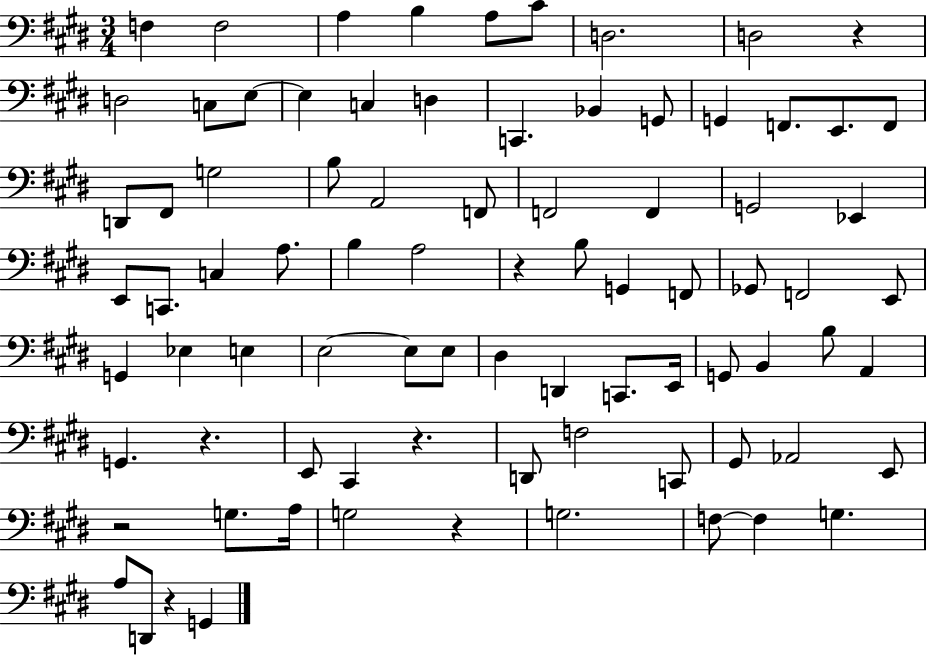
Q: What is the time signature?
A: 3/4